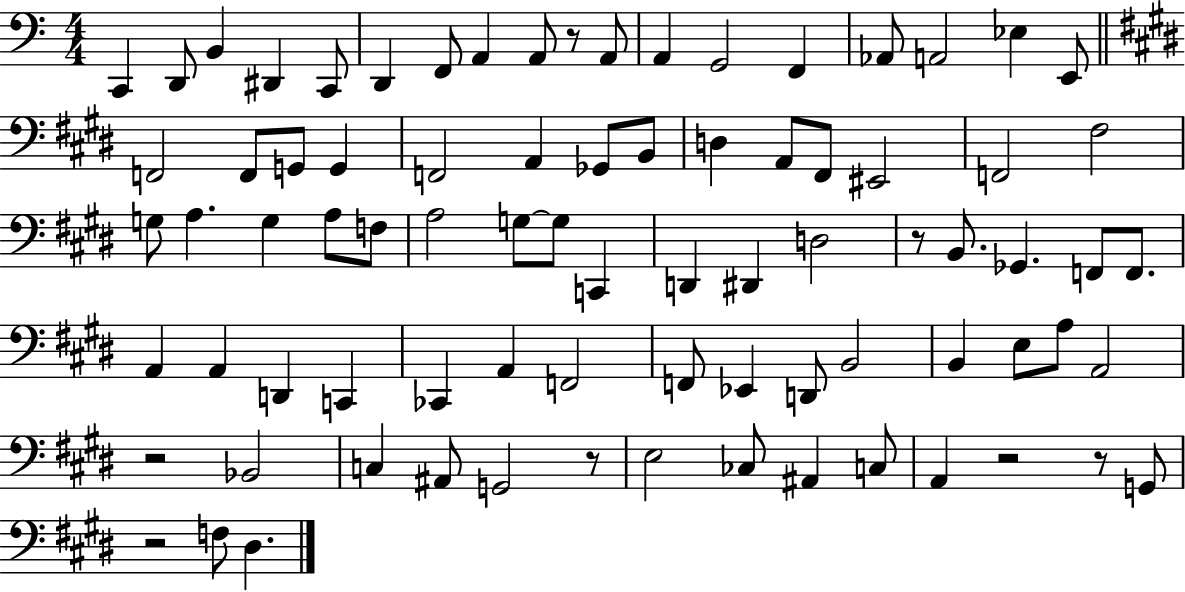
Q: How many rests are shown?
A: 7